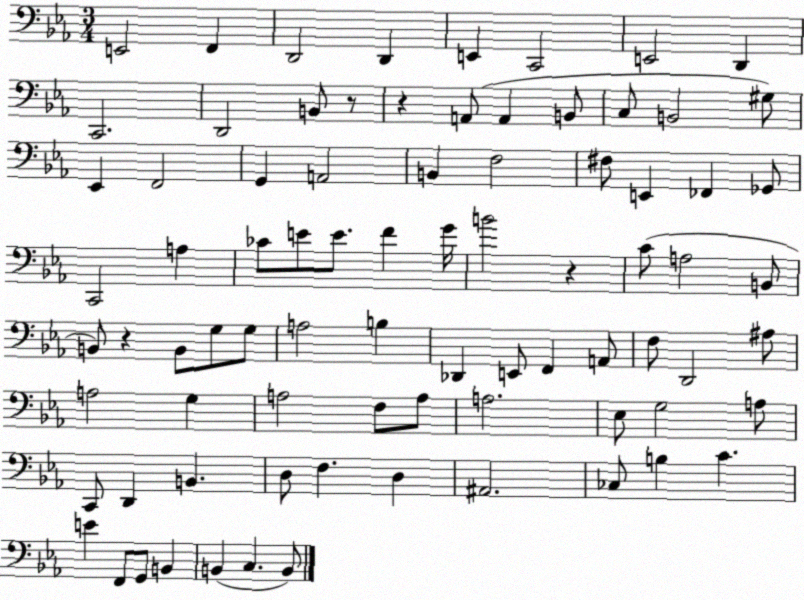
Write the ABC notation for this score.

X:1
T:
M:3/4
L:1/8
K:Eb clef=bass
=E,,4 F,,2 | D,,4 D,,2 | =E,,2 C,,4 | =E,,4 D,,2 |
C,,6 | D,,4 =B,, z | z2 (=A,, =A,,2 =B,, | C, =B,,4 ^G,) |
E,,2 F,,4 | G,,2 =A,,4 | =B,,2 F,4 | ^F, =E,,2 _F,,2 _G,, |
C,,4 =A,2 | _C =E =E3/2 F2 G/2 | =B4 z2 | (C =A,4 =B,, |
=B,,) z2 =B,, G, G, | =A,4 =B,2 | _D,,2 =E,, F,,2 =A,, | F, D,,4 ^A, |
=A,4 G,2 | =A,4 F, =A, | =A,6 | E, G,4 =A, |
C,, D,,2 =B,,3 | D, F,3 D,2 | ^A,,6 | _C, =B,2 =C3 |
=E2 F,, G,, =B,,2 | (=B,,2 C,3 =B,,) |]